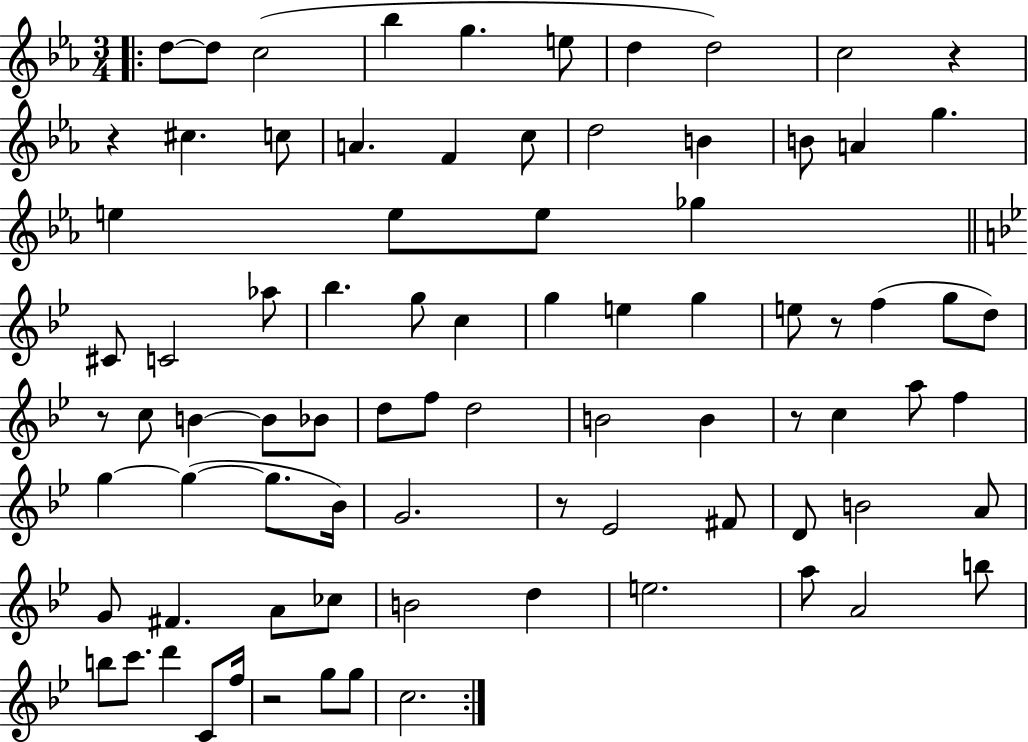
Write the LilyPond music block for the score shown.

{
  \clef treble
  \numericTimeSignature
  \time 3/4
  \key ees \major
  \repeat volta 2 { \bar ".|:" d''8~ d''8 c''2( | bes''4 g''4. e''8 | d''4 d''2) | c''2 r4 | \break r4 cis''4. c''8 | a'4. f'4 c''8 | d''2 b'4 | b'8 a'4 g''4. | \break e''4 e''8 e''8 ges''4 | \bar "||" \break \key bes \major cis'8 c'2 aes''8 | bes''4. g''8 c''4 | g''4 e''4 g''4 | e''8 r8 f''4( g''8 d''8) | \break r8 c''8 b'4~ b'8 bes'8 | d''8 f''8 d''2 | b'2 b'4 | r8 c''4 a''8 f''4 | \break g''4~ g''4~( g''8. bes'16) | g'2. | r8 ees'2 fis'8 | d'8 b'2 a'8 | \break g'8 fis'4. a'8 ces''8 | b'2 d''4 | e''2. | a''8 a'2 b''8 | \break b''8 c'''8. d'''4 c'8 f''16 | r2 g''8 g''8 | c''2. | }
}